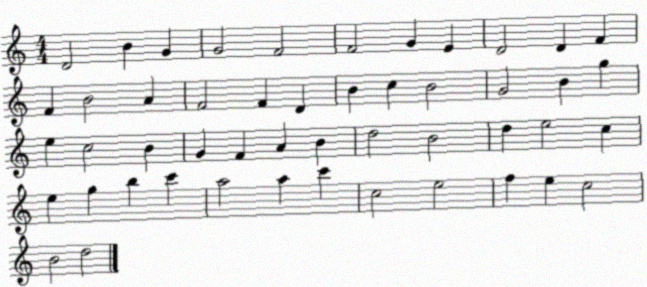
X:1
T:
M:4/4
L:1/8
K:C
D4 B2 G2 | G4 F4 | F4 G2 E2 | D4 D2 F2 |
F2 B4 A2 | F4 F2 D2 | B2 c2 B4 | G4 B2 g2 |
e2 c4 B2 | G2 F2 A2 B2 | d4 B4 | d2 e4 c2 |
e2 g2 b2 c'2 | a4 a2 c'2 | c4 e4 | f2 e2 c4 |
B4 d4 |]